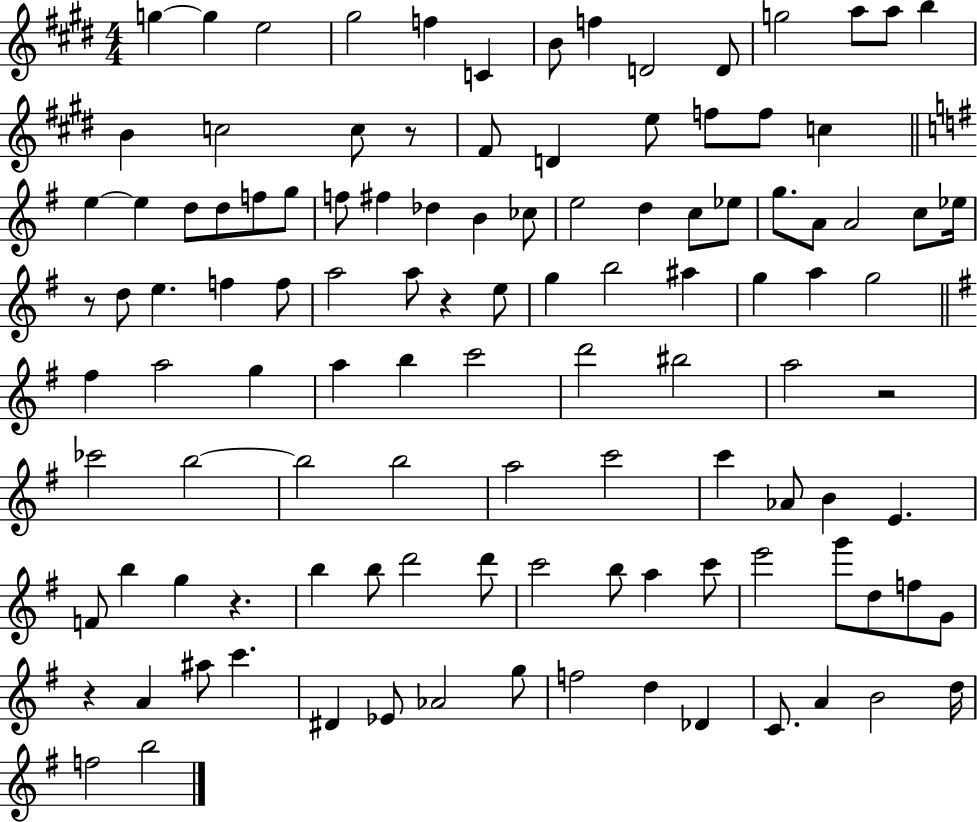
X:1
T:
M:4/4
L:1/8
K:E
=g2- =g2 e4 | g4 =f2 =C2 | B =f2 =D4 =D | =g4 a a b2 |
B2 =c4 =c z | F =D2 e =f =f =c2 ||
K:Em
e2- e2 d d =f g | =f ^f2 _d2 B2 _c | e4 d2 c _e | g3/2 A A4 c _e/2 |
z d e3 =f2 =f | a4 a z2 e | g2 b4 ^a2 | g2 a2 g4 ||
K:G
f2 a4 g2 | a2 b2 c'4 | d'4 ^b4 | a4 z4 |
_c'4 b4- | b4 b4 | a4 c'4 | c'2 _A B2 E3 |
=F b2 g2 z3 | b2 b d'4 d' | c'4 b a2 c' | e'4 g' d =f G |
z2 A2 ^a c'3 | ^D2 _E _A4 g | =f4 d2 _D2 | C3/2 A2 B4 d/2 |
=f4 b4 |]